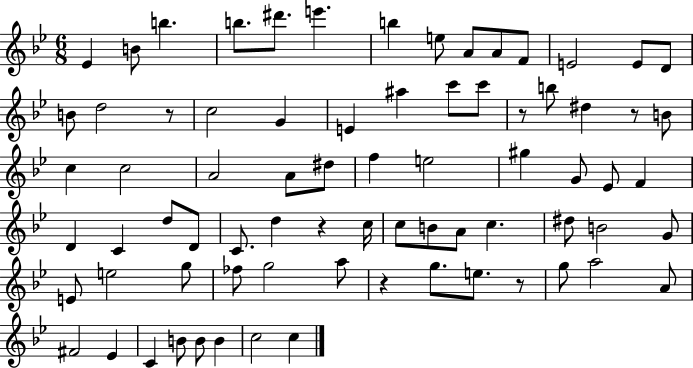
{
  \clef treble
  \numericTimeSignature
  \time 6/8
  \key bes \major
  ees'4 b'8 b''4. | b''8. dis'''8. e'''4. | b''4 e''8 a'8 a'8 f'8 | e'2 e'8 d'8 | \break b'8 d''2 r8 | c''2 g'4 | e'4 ais''4 c'''8 c'''8 | r8 b''8 dis''4 r8 b'8 | \break c''4 c''2 | a'2 a'8 dis''8 | f''4 e''2 | gis''4 g'8 ees'8 f'4 | \break d'4 c'4 d''8 d'8 | c'8. d''4 r4 c''16 | c''8 b'8 a'8 c''4. | dis''8 b'2 g'8 | \break e'8 e''2 g''8 | fes''8 g''2 a''8 | r4 g''8. e''8. r8 | g''8 a''2 a'8 | \break fis'2 ees'4 | c'4 b'8 b'8 b'4 | c''2 c''4 | \bar "|."
}